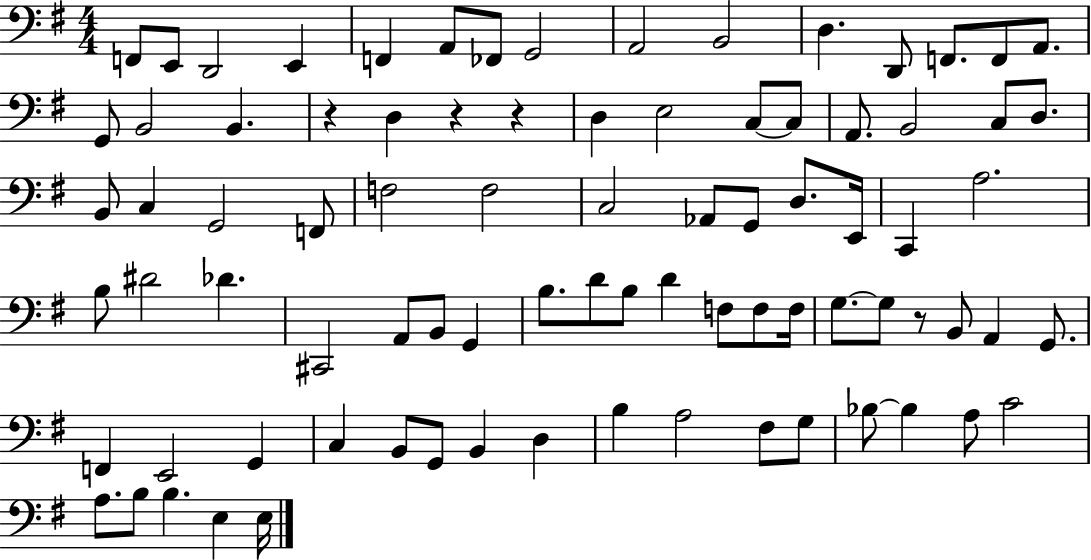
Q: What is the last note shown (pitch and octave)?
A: E3